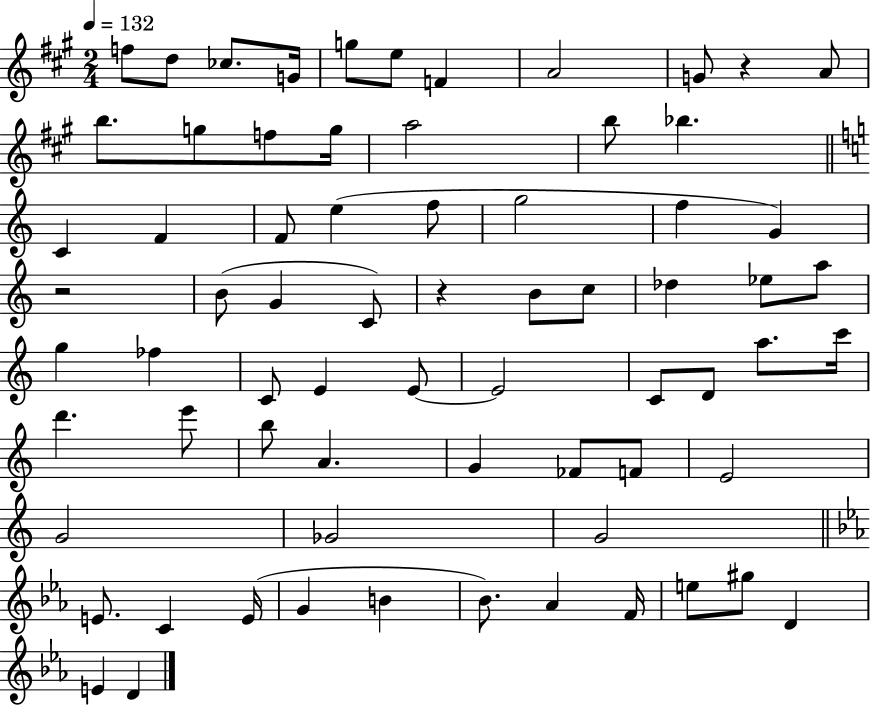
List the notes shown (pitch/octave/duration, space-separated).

F5/e D5/e Cb5/e. G4/s G5/e E5/e F4/q A4/h G4/e R/q A4/e B5/e. G5/e F5/e G5/s A5/h B5/e Bb5/q. C4/q F4/q F4/e E5/q F5/e G5/h F5/q G4/q R/h B4/e G4/q C4/e R/q B4/e C5/e Db5/q Eb5/e A5/e G5/q Fb5/q C4/e E4/q E4/e E4/h C4/e D4/e A5/e. C6/s D6/q. E6/e B5/e A4/q. G4/q Fb4/e F4/e E4/h G4/h Gb4/h G4/h E4/e. C4/q E4/s G4/q B4/q Bb4/e. Ab4/q F4/s E5/e G#5/e D4/q E4/q D4/q